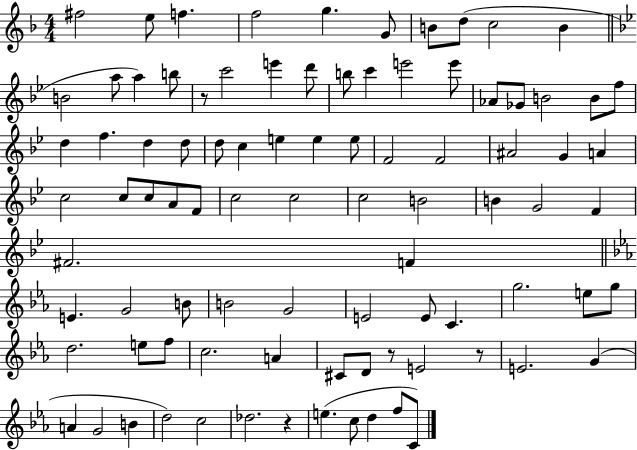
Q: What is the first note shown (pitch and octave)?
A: F#5